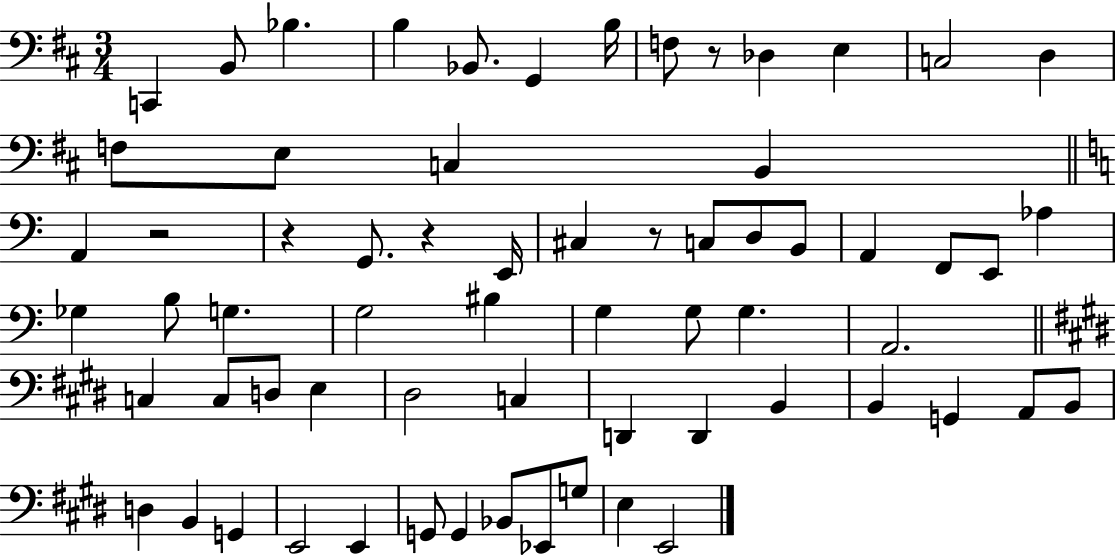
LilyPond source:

{
  \clef bass
  \numericTimeSignature
  \time 3/4
  \key d \major
  c,4 b,8 bes4. | b4 bes,8. g,4 b16 | f8 r8 des4 e4 | c2 d4 | \break f8 e8 c4 b,4 | \bar "||" \break \key a \minor a,4 r2 | r4 g,8. r4 e,16 | cis4 r8 c8 d8 b,8 | a,4 f,8 e,8 aes4 | \break ges4 b8 g4. | g2 bis4 | g4 g8 g4. | a,2. | \break \bar "||" \break \key e \major c4 c8 d8 e4 | dis2 c4 | d,4 d,4 b,4 | b,4 g,4 a,8 b,8 | \break d4 b,4 g,4 | e,2 e,4 | g,8 g,4 bes,8 ees,8 g8 | e4 e,2 | \break \bar "|."
}